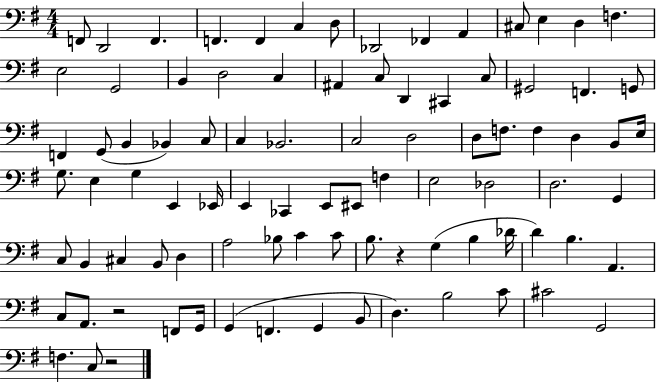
{
  \clef bass
  \numericTimeSignature
  \time 4/4
  \key g \major
  f,8 d,2 f,4. | f,4. f,4 c4 d8 | des,2 fes,4 a,4 | cis8 e4 d4 f4. | \break e2 g,2 | b,4 d2 c4 | ais,4 c8 d,4 cis,4 c8 | gis,2 f,4. g,8 | \break f,4 g,8( b,4 bes,4) c8 | c4 bes,2. | c2 d2 | d8 f8. f4 d4 b,8 e16 | \break g8. e4 g4 e,4 ees,16 | e,4 ces,4 e,8 eis,8 f4 | e2 des2 | d2. g,4 | \break c8 b,4 cis4 b,8 d4 | a2 bes8 c'4 c'8 | b8. r4 g4( b4 des'16 | d'4) b4. a,4. | \break c8 a,8. r2 f,8 g,16 | g,4( f,4. g,4 b,8 | d4.) b2 c'8 | cis'2 g,2 | \break f4. c8 r2 | \bar "|."
}